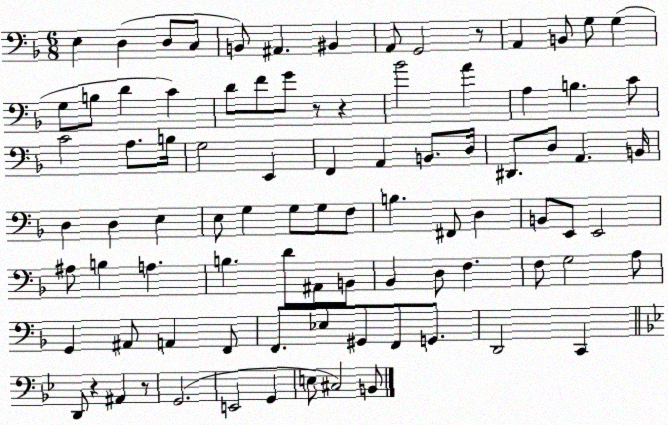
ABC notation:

X:1
T:
M:6/8
L:1/8
K:F clef=bass
E,2 (D,2 D, C, | =B,,) ^A,,3 ^B,,2 | A,, G,,4 z | A,,2 =B,, G, (G,2 |
G, =B, D2 C2) | D F G z z2 | B4 A2 | A,2 =B,3 C |
C4 A,3/2 =B,/2 | G,4 E,,2 | F,,2 A,,2 =B,,3/2 D,/2 | ^D,,3/2 =D, A,,3 =B,,/2 |
D,2 D,2 E,2 | E, G,2 G, G, F, | =B,3 ^F,, D,2 | =B,, E,, E,,4 |
^A, =B,2 =A,3 | =B,3 D ^A,, =B,, | B,,2 D, F,3 | F, G,4 A, |
G,,2 ^A,, =A,,2 F,, | F,,3/2 _E, ^G,, F,, =G,,3/2 | D,,4 C,,2 ||
K:Gm clef=bass
D,, z2 ^A,,2 z | (G,,6 | =E,,4 G,,2 | =E, ^C,4) =B,, |]